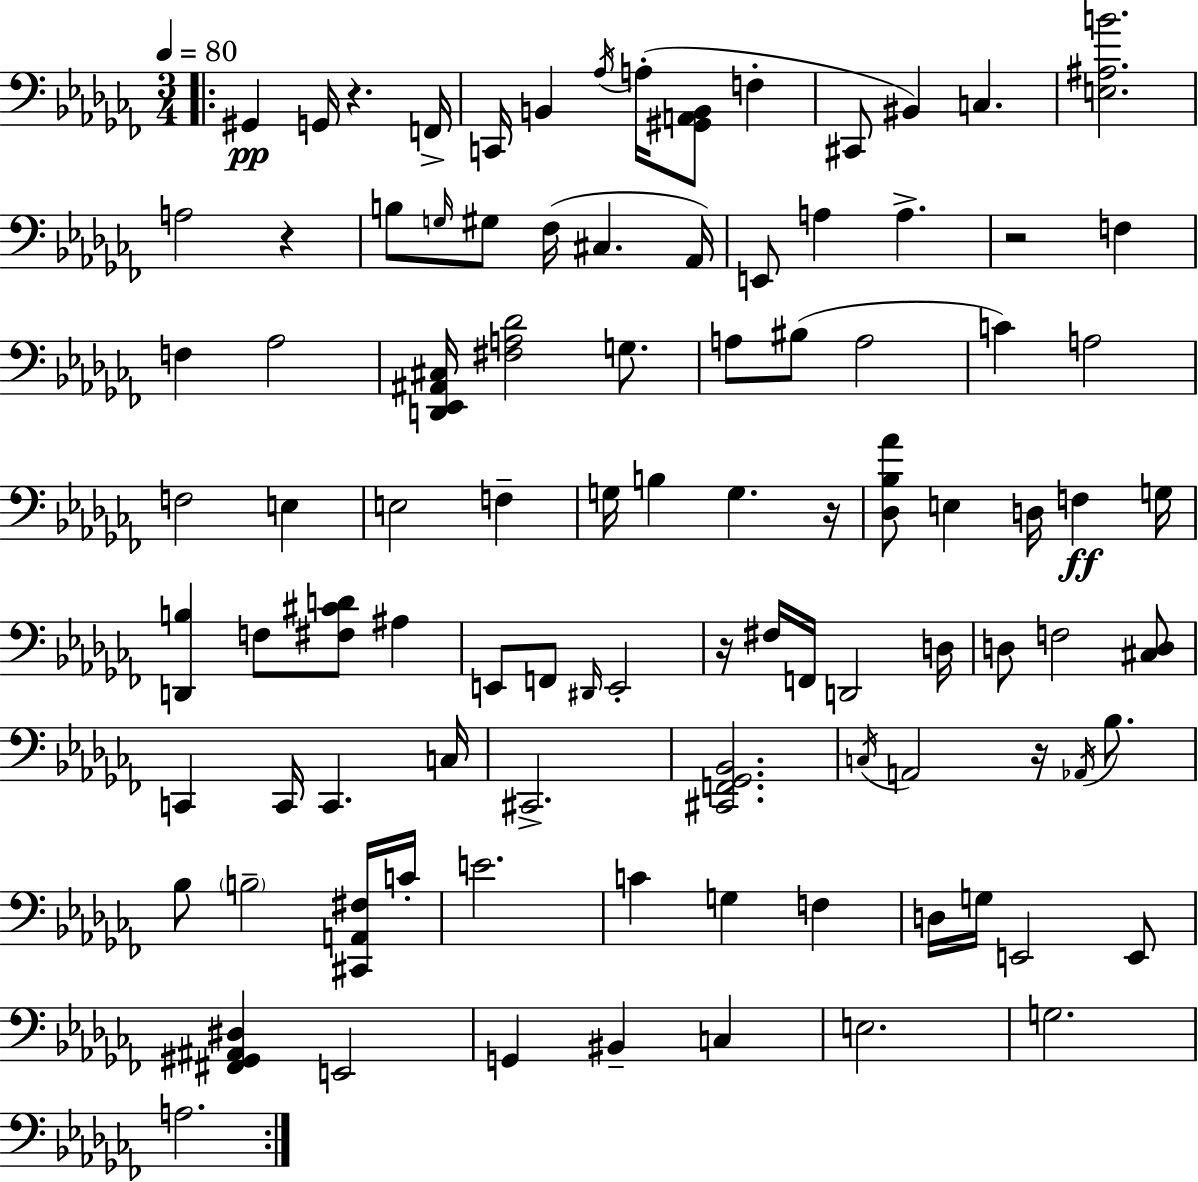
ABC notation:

X:1
T:
M:3/4
L:1/8
Q:1/4=80
K:Abm clef=bass
|: !pp!^G,,2 =G,,/2 z3 !accent!=F,,/2 | =C,,/2 =B,,2 {/A,/2} (.=A,/2 [^G,,=A,,=B,,] .=F,2 | ^C,, ^B,,2) =C,3 | [=E,^A,=B]6 |
=A,4 z2 | =B, {=G,/2} ^G, (F,/2 ^C,3 A,,/2) | =E,, =A,2 !accent!=A,3 | z4 =F,2 |
=F,2 A,4 | [=D,,E,,^A,,^C,]/2 [^F,=A,_D]4 =G,3/2 | =A, (^B, =A,4 | =C2) =A,4 |
=F,4 =E,2 | =E,4 !tenuto!=F,2 | =G,/2 =B,2 =G,3 z/2 | [D,B,A] =E,2 =D,/2 !ff!=F,2 =G,/2 |
[=D,,=B,]2 =F, [^F,^C=D] ^A,2 | =E,, =F,, {^D,,/2} .=E,,4 | z/2 ^F,/2 =F,,/2 =D,,4 =D,/2 | =D, =F,4 [^C,=D,] |
=C,,2 =C,,/2 =C,,3 =C,/2 | !accent!^C,,6 | [^C,,=F,,G,,B,,]6 | {/=C,/2} =A,,4 z/2 {/_A,,/2} B,3/2 |
B, !tenuto!=B,4 [^C,,=A,,^F,]/2 .=C/2 | =E6 | =C2 =G,2 =F,2 | =D,/2 =G,/2 =E,,4 =E,, |
[^F,,^G,,^A,,^D,]2 =E,,4 | =G,,2 !tenuto!^B,,2 =C,2 | =E,6 | =G,6 |
=A,6 :|